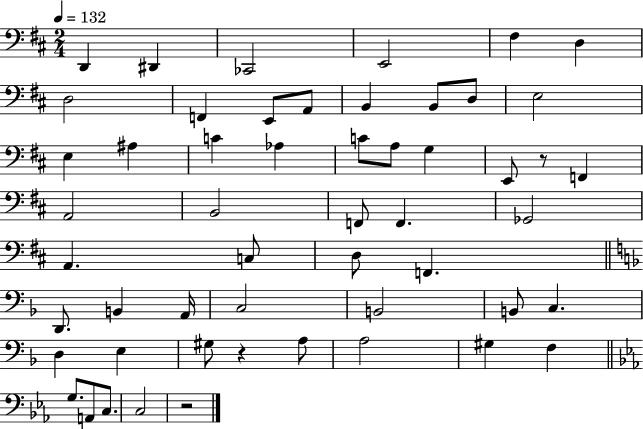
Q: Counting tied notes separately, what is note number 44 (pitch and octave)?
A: A3